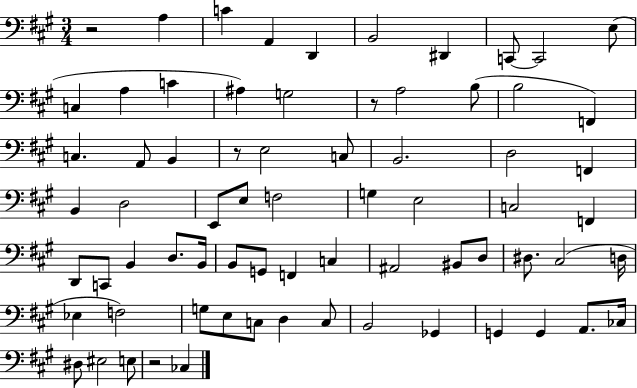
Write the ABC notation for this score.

X:1
T:
M:3/4
L:1/8
K:A clef=bass
z4 A,2 | =C2 A,,2 D,,2 | B,,4 ^D,,2 | =C,,- =C,,4 (E, |
=C,2 A,2 =C2 | ^A,2) =G,4 | z A,4 (B, | B,4 =F,,2) |
=C,3 A,, B,,2 | z E,4 =C, | B,,6 | D,4 =F,,2 |
B,,2 D,4 | E,, E, =F,4 | =G,2 E,4 | =C,4 =F,,2 |
D,, =C,, B,,2 D,3/2 B,,/2 | B,, =G,, =F,,2 =C,2 | ^A,,4 ^B,, D, | ^D,3/2 (C,4 =D,/2 |
_E,2 =F,4) | =G, E, =C, D,2 =C, | B,,4 _G,,2 | =G,,2 =G,,2 A,,3/2 _C,/2 |
^D, ^E,4 =E, | z4 _C,2 |]